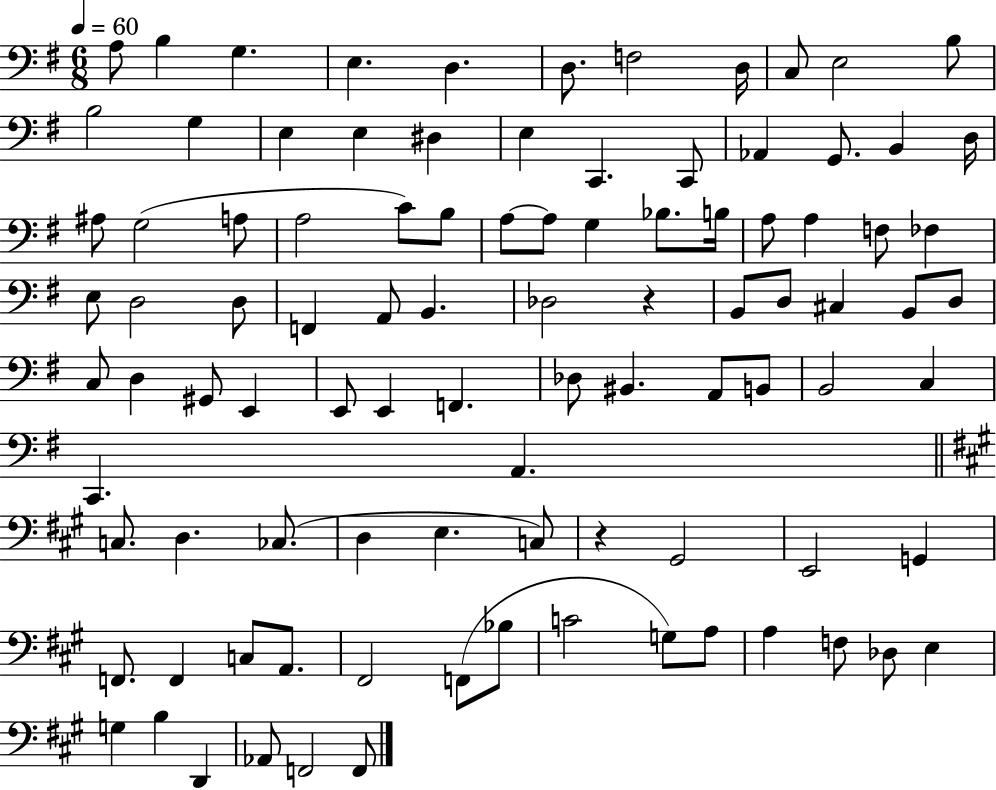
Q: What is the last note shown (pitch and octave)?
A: F2